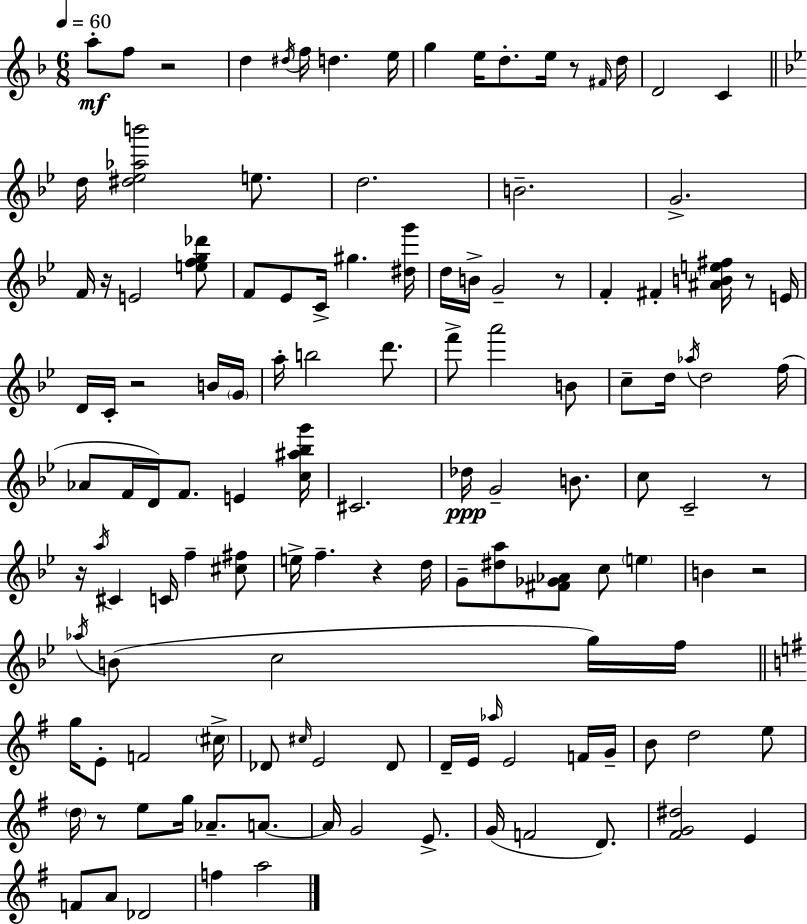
{
  \clef treble
  \numericTimeSignature
  \time 6/8
  \key d \minor
  \tempo 4 = 60
  a''8-.\mf f''8 r2 | d''4 \acciaccatura { dis''16 } f''16 d''4. e''16 | g''4 e''16 d''8.-. e''16 r8 \grace { fis'16 } d''16 | d'2 c'4 | \break \bar "||" \break \key bes \major d''16 <dis'' ees'' aes'' b'''>2 e''8. | d''2. | b'2.-- | g'2.-> | \break f'16 r16 e'2 <e'' f'' g'' des'''>8 | f'8 ees'8 c'16-> gis''4. <dis'' g'''>16 | d''16 b'16-> g'2-- r8 | f'4-. fis'4-. <ais' b' e'' fis''>16 r8 e'16 | \break d'16 c'16-. r2 b'16 \parenthesize g'16 | a''16-. b''2 d'''8. | f'''8-> a'''2 b'8 | c''8-- d''16 \acciaccatura { aes''16 } d''2 f''16( | \break aes'8 f'16 d'16) f'8. e'4 <c'' ais'' bes'' g'''>16 | cis'2. | des''16\ppp g'2-- b'8. | c''8 c'2-- r8 | \break r16 \acciaccatura { a''16 } cis'4 c'16 f''4-- <cis'' fis''>8 | e''16-> f''4.-- r4 d''16 | g'8-- <dis'' a''>8 <fis' ges' aes'>8 c''8 \parenthesize e''4 | b'4 r2 | \break \acciaccatura { aes''16 }( b'8 c''2 g''16) f''16 | \bar "||" \break \key e \minor g''16 e'8-. f'2 \parenthesize cis''16-> | des'8 \grace { cis''16 } e'2 des'8 | d'16-- e'16 \grace { aes''16 } e'2 f'16 g'16-- | b'8 d''2 e''8 | \break \parenthesize d''16 r8 e''8 g''16 aes'8.-- a'8.~ | a'16 g'2 e'8.-> | g'16( f'2 d'8.) | <fis' g' dis''>2 e'4 | \break f'8 a'8 des'2 | f''4 a''2 | \bar "|."
}